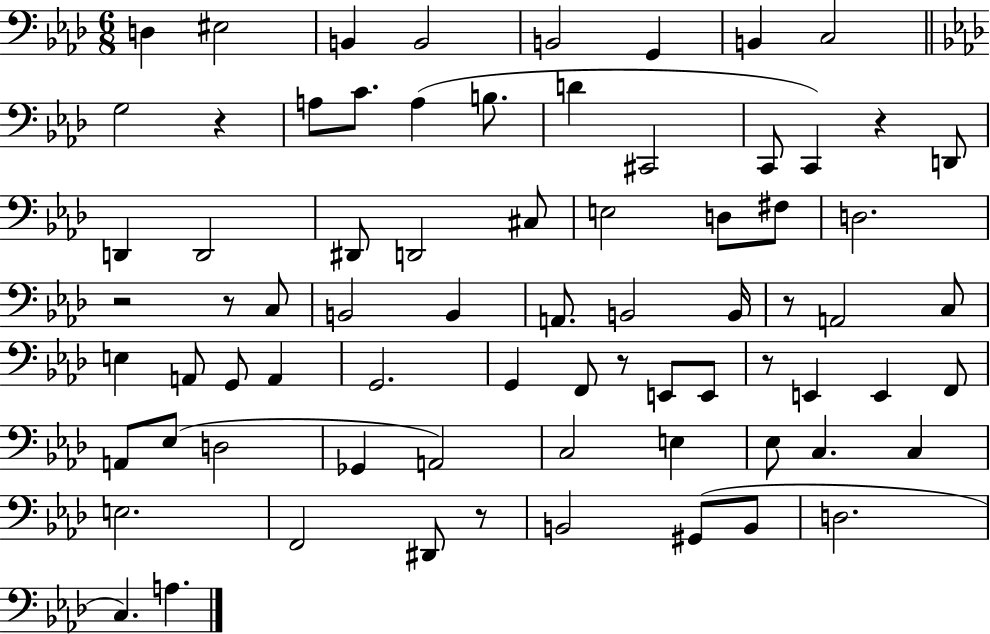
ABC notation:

X:1
T:
M:6/8
L:1/8
K:Ab clef=bass
=D,2 ^E,4 | =B,,2 =B,,4 | =B,,4 G,,2 | =B,,2 C,4 ||
K:Ab clef=bass
G,4 z2 | =A, C3/2 (=A,2 =B,3/2 | =D2 ^C,,4 | C,, C,,2) z2 =D,, |
=D,,2 =D,,4 | ^D,, =D,,4 ^C, | =E,4 =D, ^F, | =D,6 |
z4 z C, | =B,,4 =B,,2 | =A,,3/2 =B,,4 =B,,/2 | z =A,,4 C, |
=E,2 =A,, G,, =A,,2 | G,,6 | G,,2 F,, z =E,, =E,, | z =E,,2 =E,,2 F,, |
=A,, (E, =D,4 | _G,,2 =A,,4) | C,4 =E,2 | E, C,3 C,2 |
=E,6 | F,,4 ^D,, z | =B,,4 (^G,, =B,, | =D,6 |
C,3) =A,3 |]